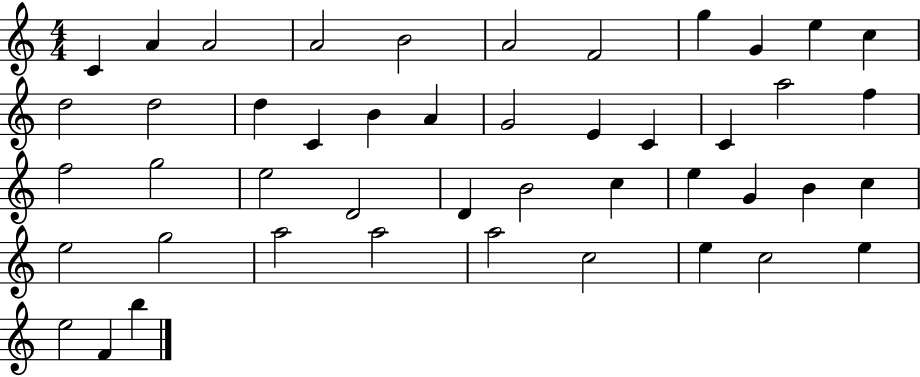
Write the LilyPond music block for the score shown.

{
  \clef treble
  \numericTimeSignature
  \time 4/4
  \key c \major
  c'4 a'4 a'2 | a'2 b'2 | a'2 f'2 | g''4 g'4 e''4 c''4 | \break d''2 d''2 | d''4 c'4 b'4 a'4 | g'2 e'4 c'4 | c'4 a''2 f''4 | \break f''2 g''2 | e''2 d'2 | d'4 b'2 c''4 | e''4 g'4 b'4 c''4 | \break e''2 g''2 | a''2 a''2 | a''2 c''2 | e''4 c''2 e''4 | \break e''2 f'4 b''4 | \bar "|."
}